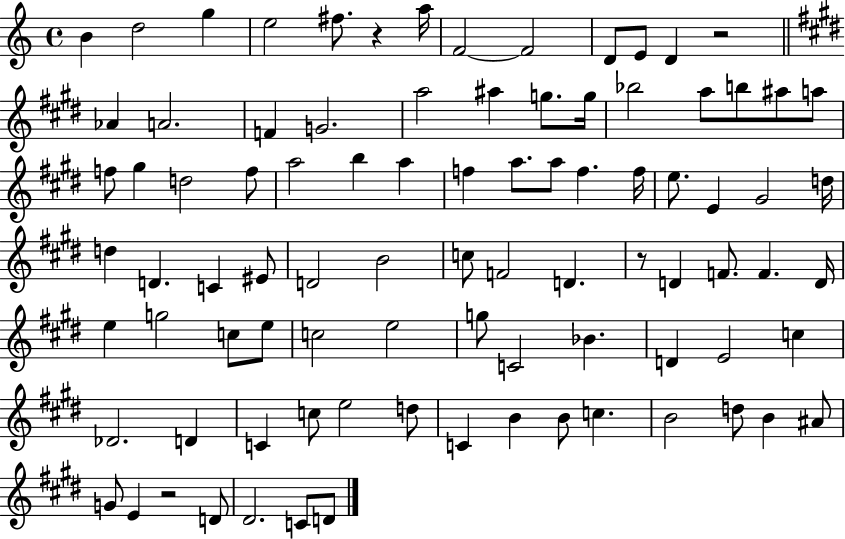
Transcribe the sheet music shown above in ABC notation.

X:1
T:
M:C
L:1/8
K:C
B2 d4 g2 | e4 ^f3/2 z2 a/2 | F4- F4 | D E D2 z4 ||
K:E
_A2 =A6 | =F2 =G6 | a4 ^a2 =g3/2 =g/2 | _b4 a =b ^a =a |
=f g2 =d4 =f | a4 b2 a2 | =f2 a3/2 a =f3 =f/2 | e3/2 E2 G4 =d/2 |
=d2 =D3 =C2 ^E | =D4 B4 | =c =F4 =D3 | z =D2 =F3/2 =F3 =D/2 |
e2 =g4 =c e | =c4 e4 | =g =C4 _B3 | =D2 E4 =c2 |
_D6 =D2 | =C2 =c e4 =d | =C2 B2 B =c3 | B4 =d B2 ^A |
=G E2 z4 =D | D6 =C =D |]